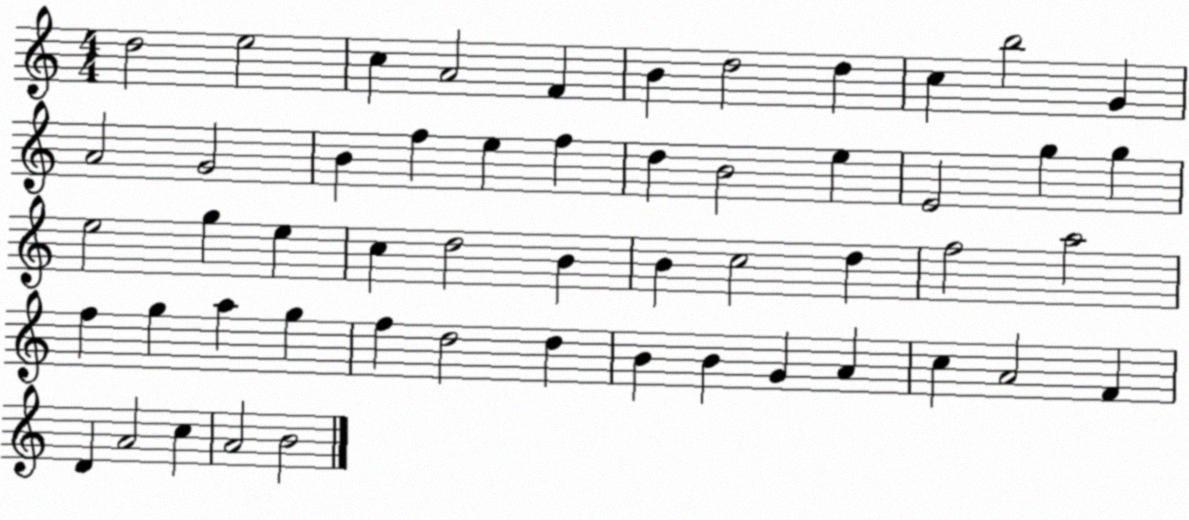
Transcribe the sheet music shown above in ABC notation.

X:1
T:
M:4/4
L:1/8
K:C
d4 e4 | c2 A4 F2 | B2 d4 d2 | c2 b4 G2 |
A4 G4 | B2 f2 e2 f2 | d2 B4 e2 | E4 g2 g2 |
e4 g2 e2 | c2 d4 B2 | B2 c4 d2 | f4 a4 |
f2 g2 a2 g2 | f2 d4 d2 | B2 B2 G2 A2 | c2 A4 F2 |
D2 A4 c2 | A4 B4 |]